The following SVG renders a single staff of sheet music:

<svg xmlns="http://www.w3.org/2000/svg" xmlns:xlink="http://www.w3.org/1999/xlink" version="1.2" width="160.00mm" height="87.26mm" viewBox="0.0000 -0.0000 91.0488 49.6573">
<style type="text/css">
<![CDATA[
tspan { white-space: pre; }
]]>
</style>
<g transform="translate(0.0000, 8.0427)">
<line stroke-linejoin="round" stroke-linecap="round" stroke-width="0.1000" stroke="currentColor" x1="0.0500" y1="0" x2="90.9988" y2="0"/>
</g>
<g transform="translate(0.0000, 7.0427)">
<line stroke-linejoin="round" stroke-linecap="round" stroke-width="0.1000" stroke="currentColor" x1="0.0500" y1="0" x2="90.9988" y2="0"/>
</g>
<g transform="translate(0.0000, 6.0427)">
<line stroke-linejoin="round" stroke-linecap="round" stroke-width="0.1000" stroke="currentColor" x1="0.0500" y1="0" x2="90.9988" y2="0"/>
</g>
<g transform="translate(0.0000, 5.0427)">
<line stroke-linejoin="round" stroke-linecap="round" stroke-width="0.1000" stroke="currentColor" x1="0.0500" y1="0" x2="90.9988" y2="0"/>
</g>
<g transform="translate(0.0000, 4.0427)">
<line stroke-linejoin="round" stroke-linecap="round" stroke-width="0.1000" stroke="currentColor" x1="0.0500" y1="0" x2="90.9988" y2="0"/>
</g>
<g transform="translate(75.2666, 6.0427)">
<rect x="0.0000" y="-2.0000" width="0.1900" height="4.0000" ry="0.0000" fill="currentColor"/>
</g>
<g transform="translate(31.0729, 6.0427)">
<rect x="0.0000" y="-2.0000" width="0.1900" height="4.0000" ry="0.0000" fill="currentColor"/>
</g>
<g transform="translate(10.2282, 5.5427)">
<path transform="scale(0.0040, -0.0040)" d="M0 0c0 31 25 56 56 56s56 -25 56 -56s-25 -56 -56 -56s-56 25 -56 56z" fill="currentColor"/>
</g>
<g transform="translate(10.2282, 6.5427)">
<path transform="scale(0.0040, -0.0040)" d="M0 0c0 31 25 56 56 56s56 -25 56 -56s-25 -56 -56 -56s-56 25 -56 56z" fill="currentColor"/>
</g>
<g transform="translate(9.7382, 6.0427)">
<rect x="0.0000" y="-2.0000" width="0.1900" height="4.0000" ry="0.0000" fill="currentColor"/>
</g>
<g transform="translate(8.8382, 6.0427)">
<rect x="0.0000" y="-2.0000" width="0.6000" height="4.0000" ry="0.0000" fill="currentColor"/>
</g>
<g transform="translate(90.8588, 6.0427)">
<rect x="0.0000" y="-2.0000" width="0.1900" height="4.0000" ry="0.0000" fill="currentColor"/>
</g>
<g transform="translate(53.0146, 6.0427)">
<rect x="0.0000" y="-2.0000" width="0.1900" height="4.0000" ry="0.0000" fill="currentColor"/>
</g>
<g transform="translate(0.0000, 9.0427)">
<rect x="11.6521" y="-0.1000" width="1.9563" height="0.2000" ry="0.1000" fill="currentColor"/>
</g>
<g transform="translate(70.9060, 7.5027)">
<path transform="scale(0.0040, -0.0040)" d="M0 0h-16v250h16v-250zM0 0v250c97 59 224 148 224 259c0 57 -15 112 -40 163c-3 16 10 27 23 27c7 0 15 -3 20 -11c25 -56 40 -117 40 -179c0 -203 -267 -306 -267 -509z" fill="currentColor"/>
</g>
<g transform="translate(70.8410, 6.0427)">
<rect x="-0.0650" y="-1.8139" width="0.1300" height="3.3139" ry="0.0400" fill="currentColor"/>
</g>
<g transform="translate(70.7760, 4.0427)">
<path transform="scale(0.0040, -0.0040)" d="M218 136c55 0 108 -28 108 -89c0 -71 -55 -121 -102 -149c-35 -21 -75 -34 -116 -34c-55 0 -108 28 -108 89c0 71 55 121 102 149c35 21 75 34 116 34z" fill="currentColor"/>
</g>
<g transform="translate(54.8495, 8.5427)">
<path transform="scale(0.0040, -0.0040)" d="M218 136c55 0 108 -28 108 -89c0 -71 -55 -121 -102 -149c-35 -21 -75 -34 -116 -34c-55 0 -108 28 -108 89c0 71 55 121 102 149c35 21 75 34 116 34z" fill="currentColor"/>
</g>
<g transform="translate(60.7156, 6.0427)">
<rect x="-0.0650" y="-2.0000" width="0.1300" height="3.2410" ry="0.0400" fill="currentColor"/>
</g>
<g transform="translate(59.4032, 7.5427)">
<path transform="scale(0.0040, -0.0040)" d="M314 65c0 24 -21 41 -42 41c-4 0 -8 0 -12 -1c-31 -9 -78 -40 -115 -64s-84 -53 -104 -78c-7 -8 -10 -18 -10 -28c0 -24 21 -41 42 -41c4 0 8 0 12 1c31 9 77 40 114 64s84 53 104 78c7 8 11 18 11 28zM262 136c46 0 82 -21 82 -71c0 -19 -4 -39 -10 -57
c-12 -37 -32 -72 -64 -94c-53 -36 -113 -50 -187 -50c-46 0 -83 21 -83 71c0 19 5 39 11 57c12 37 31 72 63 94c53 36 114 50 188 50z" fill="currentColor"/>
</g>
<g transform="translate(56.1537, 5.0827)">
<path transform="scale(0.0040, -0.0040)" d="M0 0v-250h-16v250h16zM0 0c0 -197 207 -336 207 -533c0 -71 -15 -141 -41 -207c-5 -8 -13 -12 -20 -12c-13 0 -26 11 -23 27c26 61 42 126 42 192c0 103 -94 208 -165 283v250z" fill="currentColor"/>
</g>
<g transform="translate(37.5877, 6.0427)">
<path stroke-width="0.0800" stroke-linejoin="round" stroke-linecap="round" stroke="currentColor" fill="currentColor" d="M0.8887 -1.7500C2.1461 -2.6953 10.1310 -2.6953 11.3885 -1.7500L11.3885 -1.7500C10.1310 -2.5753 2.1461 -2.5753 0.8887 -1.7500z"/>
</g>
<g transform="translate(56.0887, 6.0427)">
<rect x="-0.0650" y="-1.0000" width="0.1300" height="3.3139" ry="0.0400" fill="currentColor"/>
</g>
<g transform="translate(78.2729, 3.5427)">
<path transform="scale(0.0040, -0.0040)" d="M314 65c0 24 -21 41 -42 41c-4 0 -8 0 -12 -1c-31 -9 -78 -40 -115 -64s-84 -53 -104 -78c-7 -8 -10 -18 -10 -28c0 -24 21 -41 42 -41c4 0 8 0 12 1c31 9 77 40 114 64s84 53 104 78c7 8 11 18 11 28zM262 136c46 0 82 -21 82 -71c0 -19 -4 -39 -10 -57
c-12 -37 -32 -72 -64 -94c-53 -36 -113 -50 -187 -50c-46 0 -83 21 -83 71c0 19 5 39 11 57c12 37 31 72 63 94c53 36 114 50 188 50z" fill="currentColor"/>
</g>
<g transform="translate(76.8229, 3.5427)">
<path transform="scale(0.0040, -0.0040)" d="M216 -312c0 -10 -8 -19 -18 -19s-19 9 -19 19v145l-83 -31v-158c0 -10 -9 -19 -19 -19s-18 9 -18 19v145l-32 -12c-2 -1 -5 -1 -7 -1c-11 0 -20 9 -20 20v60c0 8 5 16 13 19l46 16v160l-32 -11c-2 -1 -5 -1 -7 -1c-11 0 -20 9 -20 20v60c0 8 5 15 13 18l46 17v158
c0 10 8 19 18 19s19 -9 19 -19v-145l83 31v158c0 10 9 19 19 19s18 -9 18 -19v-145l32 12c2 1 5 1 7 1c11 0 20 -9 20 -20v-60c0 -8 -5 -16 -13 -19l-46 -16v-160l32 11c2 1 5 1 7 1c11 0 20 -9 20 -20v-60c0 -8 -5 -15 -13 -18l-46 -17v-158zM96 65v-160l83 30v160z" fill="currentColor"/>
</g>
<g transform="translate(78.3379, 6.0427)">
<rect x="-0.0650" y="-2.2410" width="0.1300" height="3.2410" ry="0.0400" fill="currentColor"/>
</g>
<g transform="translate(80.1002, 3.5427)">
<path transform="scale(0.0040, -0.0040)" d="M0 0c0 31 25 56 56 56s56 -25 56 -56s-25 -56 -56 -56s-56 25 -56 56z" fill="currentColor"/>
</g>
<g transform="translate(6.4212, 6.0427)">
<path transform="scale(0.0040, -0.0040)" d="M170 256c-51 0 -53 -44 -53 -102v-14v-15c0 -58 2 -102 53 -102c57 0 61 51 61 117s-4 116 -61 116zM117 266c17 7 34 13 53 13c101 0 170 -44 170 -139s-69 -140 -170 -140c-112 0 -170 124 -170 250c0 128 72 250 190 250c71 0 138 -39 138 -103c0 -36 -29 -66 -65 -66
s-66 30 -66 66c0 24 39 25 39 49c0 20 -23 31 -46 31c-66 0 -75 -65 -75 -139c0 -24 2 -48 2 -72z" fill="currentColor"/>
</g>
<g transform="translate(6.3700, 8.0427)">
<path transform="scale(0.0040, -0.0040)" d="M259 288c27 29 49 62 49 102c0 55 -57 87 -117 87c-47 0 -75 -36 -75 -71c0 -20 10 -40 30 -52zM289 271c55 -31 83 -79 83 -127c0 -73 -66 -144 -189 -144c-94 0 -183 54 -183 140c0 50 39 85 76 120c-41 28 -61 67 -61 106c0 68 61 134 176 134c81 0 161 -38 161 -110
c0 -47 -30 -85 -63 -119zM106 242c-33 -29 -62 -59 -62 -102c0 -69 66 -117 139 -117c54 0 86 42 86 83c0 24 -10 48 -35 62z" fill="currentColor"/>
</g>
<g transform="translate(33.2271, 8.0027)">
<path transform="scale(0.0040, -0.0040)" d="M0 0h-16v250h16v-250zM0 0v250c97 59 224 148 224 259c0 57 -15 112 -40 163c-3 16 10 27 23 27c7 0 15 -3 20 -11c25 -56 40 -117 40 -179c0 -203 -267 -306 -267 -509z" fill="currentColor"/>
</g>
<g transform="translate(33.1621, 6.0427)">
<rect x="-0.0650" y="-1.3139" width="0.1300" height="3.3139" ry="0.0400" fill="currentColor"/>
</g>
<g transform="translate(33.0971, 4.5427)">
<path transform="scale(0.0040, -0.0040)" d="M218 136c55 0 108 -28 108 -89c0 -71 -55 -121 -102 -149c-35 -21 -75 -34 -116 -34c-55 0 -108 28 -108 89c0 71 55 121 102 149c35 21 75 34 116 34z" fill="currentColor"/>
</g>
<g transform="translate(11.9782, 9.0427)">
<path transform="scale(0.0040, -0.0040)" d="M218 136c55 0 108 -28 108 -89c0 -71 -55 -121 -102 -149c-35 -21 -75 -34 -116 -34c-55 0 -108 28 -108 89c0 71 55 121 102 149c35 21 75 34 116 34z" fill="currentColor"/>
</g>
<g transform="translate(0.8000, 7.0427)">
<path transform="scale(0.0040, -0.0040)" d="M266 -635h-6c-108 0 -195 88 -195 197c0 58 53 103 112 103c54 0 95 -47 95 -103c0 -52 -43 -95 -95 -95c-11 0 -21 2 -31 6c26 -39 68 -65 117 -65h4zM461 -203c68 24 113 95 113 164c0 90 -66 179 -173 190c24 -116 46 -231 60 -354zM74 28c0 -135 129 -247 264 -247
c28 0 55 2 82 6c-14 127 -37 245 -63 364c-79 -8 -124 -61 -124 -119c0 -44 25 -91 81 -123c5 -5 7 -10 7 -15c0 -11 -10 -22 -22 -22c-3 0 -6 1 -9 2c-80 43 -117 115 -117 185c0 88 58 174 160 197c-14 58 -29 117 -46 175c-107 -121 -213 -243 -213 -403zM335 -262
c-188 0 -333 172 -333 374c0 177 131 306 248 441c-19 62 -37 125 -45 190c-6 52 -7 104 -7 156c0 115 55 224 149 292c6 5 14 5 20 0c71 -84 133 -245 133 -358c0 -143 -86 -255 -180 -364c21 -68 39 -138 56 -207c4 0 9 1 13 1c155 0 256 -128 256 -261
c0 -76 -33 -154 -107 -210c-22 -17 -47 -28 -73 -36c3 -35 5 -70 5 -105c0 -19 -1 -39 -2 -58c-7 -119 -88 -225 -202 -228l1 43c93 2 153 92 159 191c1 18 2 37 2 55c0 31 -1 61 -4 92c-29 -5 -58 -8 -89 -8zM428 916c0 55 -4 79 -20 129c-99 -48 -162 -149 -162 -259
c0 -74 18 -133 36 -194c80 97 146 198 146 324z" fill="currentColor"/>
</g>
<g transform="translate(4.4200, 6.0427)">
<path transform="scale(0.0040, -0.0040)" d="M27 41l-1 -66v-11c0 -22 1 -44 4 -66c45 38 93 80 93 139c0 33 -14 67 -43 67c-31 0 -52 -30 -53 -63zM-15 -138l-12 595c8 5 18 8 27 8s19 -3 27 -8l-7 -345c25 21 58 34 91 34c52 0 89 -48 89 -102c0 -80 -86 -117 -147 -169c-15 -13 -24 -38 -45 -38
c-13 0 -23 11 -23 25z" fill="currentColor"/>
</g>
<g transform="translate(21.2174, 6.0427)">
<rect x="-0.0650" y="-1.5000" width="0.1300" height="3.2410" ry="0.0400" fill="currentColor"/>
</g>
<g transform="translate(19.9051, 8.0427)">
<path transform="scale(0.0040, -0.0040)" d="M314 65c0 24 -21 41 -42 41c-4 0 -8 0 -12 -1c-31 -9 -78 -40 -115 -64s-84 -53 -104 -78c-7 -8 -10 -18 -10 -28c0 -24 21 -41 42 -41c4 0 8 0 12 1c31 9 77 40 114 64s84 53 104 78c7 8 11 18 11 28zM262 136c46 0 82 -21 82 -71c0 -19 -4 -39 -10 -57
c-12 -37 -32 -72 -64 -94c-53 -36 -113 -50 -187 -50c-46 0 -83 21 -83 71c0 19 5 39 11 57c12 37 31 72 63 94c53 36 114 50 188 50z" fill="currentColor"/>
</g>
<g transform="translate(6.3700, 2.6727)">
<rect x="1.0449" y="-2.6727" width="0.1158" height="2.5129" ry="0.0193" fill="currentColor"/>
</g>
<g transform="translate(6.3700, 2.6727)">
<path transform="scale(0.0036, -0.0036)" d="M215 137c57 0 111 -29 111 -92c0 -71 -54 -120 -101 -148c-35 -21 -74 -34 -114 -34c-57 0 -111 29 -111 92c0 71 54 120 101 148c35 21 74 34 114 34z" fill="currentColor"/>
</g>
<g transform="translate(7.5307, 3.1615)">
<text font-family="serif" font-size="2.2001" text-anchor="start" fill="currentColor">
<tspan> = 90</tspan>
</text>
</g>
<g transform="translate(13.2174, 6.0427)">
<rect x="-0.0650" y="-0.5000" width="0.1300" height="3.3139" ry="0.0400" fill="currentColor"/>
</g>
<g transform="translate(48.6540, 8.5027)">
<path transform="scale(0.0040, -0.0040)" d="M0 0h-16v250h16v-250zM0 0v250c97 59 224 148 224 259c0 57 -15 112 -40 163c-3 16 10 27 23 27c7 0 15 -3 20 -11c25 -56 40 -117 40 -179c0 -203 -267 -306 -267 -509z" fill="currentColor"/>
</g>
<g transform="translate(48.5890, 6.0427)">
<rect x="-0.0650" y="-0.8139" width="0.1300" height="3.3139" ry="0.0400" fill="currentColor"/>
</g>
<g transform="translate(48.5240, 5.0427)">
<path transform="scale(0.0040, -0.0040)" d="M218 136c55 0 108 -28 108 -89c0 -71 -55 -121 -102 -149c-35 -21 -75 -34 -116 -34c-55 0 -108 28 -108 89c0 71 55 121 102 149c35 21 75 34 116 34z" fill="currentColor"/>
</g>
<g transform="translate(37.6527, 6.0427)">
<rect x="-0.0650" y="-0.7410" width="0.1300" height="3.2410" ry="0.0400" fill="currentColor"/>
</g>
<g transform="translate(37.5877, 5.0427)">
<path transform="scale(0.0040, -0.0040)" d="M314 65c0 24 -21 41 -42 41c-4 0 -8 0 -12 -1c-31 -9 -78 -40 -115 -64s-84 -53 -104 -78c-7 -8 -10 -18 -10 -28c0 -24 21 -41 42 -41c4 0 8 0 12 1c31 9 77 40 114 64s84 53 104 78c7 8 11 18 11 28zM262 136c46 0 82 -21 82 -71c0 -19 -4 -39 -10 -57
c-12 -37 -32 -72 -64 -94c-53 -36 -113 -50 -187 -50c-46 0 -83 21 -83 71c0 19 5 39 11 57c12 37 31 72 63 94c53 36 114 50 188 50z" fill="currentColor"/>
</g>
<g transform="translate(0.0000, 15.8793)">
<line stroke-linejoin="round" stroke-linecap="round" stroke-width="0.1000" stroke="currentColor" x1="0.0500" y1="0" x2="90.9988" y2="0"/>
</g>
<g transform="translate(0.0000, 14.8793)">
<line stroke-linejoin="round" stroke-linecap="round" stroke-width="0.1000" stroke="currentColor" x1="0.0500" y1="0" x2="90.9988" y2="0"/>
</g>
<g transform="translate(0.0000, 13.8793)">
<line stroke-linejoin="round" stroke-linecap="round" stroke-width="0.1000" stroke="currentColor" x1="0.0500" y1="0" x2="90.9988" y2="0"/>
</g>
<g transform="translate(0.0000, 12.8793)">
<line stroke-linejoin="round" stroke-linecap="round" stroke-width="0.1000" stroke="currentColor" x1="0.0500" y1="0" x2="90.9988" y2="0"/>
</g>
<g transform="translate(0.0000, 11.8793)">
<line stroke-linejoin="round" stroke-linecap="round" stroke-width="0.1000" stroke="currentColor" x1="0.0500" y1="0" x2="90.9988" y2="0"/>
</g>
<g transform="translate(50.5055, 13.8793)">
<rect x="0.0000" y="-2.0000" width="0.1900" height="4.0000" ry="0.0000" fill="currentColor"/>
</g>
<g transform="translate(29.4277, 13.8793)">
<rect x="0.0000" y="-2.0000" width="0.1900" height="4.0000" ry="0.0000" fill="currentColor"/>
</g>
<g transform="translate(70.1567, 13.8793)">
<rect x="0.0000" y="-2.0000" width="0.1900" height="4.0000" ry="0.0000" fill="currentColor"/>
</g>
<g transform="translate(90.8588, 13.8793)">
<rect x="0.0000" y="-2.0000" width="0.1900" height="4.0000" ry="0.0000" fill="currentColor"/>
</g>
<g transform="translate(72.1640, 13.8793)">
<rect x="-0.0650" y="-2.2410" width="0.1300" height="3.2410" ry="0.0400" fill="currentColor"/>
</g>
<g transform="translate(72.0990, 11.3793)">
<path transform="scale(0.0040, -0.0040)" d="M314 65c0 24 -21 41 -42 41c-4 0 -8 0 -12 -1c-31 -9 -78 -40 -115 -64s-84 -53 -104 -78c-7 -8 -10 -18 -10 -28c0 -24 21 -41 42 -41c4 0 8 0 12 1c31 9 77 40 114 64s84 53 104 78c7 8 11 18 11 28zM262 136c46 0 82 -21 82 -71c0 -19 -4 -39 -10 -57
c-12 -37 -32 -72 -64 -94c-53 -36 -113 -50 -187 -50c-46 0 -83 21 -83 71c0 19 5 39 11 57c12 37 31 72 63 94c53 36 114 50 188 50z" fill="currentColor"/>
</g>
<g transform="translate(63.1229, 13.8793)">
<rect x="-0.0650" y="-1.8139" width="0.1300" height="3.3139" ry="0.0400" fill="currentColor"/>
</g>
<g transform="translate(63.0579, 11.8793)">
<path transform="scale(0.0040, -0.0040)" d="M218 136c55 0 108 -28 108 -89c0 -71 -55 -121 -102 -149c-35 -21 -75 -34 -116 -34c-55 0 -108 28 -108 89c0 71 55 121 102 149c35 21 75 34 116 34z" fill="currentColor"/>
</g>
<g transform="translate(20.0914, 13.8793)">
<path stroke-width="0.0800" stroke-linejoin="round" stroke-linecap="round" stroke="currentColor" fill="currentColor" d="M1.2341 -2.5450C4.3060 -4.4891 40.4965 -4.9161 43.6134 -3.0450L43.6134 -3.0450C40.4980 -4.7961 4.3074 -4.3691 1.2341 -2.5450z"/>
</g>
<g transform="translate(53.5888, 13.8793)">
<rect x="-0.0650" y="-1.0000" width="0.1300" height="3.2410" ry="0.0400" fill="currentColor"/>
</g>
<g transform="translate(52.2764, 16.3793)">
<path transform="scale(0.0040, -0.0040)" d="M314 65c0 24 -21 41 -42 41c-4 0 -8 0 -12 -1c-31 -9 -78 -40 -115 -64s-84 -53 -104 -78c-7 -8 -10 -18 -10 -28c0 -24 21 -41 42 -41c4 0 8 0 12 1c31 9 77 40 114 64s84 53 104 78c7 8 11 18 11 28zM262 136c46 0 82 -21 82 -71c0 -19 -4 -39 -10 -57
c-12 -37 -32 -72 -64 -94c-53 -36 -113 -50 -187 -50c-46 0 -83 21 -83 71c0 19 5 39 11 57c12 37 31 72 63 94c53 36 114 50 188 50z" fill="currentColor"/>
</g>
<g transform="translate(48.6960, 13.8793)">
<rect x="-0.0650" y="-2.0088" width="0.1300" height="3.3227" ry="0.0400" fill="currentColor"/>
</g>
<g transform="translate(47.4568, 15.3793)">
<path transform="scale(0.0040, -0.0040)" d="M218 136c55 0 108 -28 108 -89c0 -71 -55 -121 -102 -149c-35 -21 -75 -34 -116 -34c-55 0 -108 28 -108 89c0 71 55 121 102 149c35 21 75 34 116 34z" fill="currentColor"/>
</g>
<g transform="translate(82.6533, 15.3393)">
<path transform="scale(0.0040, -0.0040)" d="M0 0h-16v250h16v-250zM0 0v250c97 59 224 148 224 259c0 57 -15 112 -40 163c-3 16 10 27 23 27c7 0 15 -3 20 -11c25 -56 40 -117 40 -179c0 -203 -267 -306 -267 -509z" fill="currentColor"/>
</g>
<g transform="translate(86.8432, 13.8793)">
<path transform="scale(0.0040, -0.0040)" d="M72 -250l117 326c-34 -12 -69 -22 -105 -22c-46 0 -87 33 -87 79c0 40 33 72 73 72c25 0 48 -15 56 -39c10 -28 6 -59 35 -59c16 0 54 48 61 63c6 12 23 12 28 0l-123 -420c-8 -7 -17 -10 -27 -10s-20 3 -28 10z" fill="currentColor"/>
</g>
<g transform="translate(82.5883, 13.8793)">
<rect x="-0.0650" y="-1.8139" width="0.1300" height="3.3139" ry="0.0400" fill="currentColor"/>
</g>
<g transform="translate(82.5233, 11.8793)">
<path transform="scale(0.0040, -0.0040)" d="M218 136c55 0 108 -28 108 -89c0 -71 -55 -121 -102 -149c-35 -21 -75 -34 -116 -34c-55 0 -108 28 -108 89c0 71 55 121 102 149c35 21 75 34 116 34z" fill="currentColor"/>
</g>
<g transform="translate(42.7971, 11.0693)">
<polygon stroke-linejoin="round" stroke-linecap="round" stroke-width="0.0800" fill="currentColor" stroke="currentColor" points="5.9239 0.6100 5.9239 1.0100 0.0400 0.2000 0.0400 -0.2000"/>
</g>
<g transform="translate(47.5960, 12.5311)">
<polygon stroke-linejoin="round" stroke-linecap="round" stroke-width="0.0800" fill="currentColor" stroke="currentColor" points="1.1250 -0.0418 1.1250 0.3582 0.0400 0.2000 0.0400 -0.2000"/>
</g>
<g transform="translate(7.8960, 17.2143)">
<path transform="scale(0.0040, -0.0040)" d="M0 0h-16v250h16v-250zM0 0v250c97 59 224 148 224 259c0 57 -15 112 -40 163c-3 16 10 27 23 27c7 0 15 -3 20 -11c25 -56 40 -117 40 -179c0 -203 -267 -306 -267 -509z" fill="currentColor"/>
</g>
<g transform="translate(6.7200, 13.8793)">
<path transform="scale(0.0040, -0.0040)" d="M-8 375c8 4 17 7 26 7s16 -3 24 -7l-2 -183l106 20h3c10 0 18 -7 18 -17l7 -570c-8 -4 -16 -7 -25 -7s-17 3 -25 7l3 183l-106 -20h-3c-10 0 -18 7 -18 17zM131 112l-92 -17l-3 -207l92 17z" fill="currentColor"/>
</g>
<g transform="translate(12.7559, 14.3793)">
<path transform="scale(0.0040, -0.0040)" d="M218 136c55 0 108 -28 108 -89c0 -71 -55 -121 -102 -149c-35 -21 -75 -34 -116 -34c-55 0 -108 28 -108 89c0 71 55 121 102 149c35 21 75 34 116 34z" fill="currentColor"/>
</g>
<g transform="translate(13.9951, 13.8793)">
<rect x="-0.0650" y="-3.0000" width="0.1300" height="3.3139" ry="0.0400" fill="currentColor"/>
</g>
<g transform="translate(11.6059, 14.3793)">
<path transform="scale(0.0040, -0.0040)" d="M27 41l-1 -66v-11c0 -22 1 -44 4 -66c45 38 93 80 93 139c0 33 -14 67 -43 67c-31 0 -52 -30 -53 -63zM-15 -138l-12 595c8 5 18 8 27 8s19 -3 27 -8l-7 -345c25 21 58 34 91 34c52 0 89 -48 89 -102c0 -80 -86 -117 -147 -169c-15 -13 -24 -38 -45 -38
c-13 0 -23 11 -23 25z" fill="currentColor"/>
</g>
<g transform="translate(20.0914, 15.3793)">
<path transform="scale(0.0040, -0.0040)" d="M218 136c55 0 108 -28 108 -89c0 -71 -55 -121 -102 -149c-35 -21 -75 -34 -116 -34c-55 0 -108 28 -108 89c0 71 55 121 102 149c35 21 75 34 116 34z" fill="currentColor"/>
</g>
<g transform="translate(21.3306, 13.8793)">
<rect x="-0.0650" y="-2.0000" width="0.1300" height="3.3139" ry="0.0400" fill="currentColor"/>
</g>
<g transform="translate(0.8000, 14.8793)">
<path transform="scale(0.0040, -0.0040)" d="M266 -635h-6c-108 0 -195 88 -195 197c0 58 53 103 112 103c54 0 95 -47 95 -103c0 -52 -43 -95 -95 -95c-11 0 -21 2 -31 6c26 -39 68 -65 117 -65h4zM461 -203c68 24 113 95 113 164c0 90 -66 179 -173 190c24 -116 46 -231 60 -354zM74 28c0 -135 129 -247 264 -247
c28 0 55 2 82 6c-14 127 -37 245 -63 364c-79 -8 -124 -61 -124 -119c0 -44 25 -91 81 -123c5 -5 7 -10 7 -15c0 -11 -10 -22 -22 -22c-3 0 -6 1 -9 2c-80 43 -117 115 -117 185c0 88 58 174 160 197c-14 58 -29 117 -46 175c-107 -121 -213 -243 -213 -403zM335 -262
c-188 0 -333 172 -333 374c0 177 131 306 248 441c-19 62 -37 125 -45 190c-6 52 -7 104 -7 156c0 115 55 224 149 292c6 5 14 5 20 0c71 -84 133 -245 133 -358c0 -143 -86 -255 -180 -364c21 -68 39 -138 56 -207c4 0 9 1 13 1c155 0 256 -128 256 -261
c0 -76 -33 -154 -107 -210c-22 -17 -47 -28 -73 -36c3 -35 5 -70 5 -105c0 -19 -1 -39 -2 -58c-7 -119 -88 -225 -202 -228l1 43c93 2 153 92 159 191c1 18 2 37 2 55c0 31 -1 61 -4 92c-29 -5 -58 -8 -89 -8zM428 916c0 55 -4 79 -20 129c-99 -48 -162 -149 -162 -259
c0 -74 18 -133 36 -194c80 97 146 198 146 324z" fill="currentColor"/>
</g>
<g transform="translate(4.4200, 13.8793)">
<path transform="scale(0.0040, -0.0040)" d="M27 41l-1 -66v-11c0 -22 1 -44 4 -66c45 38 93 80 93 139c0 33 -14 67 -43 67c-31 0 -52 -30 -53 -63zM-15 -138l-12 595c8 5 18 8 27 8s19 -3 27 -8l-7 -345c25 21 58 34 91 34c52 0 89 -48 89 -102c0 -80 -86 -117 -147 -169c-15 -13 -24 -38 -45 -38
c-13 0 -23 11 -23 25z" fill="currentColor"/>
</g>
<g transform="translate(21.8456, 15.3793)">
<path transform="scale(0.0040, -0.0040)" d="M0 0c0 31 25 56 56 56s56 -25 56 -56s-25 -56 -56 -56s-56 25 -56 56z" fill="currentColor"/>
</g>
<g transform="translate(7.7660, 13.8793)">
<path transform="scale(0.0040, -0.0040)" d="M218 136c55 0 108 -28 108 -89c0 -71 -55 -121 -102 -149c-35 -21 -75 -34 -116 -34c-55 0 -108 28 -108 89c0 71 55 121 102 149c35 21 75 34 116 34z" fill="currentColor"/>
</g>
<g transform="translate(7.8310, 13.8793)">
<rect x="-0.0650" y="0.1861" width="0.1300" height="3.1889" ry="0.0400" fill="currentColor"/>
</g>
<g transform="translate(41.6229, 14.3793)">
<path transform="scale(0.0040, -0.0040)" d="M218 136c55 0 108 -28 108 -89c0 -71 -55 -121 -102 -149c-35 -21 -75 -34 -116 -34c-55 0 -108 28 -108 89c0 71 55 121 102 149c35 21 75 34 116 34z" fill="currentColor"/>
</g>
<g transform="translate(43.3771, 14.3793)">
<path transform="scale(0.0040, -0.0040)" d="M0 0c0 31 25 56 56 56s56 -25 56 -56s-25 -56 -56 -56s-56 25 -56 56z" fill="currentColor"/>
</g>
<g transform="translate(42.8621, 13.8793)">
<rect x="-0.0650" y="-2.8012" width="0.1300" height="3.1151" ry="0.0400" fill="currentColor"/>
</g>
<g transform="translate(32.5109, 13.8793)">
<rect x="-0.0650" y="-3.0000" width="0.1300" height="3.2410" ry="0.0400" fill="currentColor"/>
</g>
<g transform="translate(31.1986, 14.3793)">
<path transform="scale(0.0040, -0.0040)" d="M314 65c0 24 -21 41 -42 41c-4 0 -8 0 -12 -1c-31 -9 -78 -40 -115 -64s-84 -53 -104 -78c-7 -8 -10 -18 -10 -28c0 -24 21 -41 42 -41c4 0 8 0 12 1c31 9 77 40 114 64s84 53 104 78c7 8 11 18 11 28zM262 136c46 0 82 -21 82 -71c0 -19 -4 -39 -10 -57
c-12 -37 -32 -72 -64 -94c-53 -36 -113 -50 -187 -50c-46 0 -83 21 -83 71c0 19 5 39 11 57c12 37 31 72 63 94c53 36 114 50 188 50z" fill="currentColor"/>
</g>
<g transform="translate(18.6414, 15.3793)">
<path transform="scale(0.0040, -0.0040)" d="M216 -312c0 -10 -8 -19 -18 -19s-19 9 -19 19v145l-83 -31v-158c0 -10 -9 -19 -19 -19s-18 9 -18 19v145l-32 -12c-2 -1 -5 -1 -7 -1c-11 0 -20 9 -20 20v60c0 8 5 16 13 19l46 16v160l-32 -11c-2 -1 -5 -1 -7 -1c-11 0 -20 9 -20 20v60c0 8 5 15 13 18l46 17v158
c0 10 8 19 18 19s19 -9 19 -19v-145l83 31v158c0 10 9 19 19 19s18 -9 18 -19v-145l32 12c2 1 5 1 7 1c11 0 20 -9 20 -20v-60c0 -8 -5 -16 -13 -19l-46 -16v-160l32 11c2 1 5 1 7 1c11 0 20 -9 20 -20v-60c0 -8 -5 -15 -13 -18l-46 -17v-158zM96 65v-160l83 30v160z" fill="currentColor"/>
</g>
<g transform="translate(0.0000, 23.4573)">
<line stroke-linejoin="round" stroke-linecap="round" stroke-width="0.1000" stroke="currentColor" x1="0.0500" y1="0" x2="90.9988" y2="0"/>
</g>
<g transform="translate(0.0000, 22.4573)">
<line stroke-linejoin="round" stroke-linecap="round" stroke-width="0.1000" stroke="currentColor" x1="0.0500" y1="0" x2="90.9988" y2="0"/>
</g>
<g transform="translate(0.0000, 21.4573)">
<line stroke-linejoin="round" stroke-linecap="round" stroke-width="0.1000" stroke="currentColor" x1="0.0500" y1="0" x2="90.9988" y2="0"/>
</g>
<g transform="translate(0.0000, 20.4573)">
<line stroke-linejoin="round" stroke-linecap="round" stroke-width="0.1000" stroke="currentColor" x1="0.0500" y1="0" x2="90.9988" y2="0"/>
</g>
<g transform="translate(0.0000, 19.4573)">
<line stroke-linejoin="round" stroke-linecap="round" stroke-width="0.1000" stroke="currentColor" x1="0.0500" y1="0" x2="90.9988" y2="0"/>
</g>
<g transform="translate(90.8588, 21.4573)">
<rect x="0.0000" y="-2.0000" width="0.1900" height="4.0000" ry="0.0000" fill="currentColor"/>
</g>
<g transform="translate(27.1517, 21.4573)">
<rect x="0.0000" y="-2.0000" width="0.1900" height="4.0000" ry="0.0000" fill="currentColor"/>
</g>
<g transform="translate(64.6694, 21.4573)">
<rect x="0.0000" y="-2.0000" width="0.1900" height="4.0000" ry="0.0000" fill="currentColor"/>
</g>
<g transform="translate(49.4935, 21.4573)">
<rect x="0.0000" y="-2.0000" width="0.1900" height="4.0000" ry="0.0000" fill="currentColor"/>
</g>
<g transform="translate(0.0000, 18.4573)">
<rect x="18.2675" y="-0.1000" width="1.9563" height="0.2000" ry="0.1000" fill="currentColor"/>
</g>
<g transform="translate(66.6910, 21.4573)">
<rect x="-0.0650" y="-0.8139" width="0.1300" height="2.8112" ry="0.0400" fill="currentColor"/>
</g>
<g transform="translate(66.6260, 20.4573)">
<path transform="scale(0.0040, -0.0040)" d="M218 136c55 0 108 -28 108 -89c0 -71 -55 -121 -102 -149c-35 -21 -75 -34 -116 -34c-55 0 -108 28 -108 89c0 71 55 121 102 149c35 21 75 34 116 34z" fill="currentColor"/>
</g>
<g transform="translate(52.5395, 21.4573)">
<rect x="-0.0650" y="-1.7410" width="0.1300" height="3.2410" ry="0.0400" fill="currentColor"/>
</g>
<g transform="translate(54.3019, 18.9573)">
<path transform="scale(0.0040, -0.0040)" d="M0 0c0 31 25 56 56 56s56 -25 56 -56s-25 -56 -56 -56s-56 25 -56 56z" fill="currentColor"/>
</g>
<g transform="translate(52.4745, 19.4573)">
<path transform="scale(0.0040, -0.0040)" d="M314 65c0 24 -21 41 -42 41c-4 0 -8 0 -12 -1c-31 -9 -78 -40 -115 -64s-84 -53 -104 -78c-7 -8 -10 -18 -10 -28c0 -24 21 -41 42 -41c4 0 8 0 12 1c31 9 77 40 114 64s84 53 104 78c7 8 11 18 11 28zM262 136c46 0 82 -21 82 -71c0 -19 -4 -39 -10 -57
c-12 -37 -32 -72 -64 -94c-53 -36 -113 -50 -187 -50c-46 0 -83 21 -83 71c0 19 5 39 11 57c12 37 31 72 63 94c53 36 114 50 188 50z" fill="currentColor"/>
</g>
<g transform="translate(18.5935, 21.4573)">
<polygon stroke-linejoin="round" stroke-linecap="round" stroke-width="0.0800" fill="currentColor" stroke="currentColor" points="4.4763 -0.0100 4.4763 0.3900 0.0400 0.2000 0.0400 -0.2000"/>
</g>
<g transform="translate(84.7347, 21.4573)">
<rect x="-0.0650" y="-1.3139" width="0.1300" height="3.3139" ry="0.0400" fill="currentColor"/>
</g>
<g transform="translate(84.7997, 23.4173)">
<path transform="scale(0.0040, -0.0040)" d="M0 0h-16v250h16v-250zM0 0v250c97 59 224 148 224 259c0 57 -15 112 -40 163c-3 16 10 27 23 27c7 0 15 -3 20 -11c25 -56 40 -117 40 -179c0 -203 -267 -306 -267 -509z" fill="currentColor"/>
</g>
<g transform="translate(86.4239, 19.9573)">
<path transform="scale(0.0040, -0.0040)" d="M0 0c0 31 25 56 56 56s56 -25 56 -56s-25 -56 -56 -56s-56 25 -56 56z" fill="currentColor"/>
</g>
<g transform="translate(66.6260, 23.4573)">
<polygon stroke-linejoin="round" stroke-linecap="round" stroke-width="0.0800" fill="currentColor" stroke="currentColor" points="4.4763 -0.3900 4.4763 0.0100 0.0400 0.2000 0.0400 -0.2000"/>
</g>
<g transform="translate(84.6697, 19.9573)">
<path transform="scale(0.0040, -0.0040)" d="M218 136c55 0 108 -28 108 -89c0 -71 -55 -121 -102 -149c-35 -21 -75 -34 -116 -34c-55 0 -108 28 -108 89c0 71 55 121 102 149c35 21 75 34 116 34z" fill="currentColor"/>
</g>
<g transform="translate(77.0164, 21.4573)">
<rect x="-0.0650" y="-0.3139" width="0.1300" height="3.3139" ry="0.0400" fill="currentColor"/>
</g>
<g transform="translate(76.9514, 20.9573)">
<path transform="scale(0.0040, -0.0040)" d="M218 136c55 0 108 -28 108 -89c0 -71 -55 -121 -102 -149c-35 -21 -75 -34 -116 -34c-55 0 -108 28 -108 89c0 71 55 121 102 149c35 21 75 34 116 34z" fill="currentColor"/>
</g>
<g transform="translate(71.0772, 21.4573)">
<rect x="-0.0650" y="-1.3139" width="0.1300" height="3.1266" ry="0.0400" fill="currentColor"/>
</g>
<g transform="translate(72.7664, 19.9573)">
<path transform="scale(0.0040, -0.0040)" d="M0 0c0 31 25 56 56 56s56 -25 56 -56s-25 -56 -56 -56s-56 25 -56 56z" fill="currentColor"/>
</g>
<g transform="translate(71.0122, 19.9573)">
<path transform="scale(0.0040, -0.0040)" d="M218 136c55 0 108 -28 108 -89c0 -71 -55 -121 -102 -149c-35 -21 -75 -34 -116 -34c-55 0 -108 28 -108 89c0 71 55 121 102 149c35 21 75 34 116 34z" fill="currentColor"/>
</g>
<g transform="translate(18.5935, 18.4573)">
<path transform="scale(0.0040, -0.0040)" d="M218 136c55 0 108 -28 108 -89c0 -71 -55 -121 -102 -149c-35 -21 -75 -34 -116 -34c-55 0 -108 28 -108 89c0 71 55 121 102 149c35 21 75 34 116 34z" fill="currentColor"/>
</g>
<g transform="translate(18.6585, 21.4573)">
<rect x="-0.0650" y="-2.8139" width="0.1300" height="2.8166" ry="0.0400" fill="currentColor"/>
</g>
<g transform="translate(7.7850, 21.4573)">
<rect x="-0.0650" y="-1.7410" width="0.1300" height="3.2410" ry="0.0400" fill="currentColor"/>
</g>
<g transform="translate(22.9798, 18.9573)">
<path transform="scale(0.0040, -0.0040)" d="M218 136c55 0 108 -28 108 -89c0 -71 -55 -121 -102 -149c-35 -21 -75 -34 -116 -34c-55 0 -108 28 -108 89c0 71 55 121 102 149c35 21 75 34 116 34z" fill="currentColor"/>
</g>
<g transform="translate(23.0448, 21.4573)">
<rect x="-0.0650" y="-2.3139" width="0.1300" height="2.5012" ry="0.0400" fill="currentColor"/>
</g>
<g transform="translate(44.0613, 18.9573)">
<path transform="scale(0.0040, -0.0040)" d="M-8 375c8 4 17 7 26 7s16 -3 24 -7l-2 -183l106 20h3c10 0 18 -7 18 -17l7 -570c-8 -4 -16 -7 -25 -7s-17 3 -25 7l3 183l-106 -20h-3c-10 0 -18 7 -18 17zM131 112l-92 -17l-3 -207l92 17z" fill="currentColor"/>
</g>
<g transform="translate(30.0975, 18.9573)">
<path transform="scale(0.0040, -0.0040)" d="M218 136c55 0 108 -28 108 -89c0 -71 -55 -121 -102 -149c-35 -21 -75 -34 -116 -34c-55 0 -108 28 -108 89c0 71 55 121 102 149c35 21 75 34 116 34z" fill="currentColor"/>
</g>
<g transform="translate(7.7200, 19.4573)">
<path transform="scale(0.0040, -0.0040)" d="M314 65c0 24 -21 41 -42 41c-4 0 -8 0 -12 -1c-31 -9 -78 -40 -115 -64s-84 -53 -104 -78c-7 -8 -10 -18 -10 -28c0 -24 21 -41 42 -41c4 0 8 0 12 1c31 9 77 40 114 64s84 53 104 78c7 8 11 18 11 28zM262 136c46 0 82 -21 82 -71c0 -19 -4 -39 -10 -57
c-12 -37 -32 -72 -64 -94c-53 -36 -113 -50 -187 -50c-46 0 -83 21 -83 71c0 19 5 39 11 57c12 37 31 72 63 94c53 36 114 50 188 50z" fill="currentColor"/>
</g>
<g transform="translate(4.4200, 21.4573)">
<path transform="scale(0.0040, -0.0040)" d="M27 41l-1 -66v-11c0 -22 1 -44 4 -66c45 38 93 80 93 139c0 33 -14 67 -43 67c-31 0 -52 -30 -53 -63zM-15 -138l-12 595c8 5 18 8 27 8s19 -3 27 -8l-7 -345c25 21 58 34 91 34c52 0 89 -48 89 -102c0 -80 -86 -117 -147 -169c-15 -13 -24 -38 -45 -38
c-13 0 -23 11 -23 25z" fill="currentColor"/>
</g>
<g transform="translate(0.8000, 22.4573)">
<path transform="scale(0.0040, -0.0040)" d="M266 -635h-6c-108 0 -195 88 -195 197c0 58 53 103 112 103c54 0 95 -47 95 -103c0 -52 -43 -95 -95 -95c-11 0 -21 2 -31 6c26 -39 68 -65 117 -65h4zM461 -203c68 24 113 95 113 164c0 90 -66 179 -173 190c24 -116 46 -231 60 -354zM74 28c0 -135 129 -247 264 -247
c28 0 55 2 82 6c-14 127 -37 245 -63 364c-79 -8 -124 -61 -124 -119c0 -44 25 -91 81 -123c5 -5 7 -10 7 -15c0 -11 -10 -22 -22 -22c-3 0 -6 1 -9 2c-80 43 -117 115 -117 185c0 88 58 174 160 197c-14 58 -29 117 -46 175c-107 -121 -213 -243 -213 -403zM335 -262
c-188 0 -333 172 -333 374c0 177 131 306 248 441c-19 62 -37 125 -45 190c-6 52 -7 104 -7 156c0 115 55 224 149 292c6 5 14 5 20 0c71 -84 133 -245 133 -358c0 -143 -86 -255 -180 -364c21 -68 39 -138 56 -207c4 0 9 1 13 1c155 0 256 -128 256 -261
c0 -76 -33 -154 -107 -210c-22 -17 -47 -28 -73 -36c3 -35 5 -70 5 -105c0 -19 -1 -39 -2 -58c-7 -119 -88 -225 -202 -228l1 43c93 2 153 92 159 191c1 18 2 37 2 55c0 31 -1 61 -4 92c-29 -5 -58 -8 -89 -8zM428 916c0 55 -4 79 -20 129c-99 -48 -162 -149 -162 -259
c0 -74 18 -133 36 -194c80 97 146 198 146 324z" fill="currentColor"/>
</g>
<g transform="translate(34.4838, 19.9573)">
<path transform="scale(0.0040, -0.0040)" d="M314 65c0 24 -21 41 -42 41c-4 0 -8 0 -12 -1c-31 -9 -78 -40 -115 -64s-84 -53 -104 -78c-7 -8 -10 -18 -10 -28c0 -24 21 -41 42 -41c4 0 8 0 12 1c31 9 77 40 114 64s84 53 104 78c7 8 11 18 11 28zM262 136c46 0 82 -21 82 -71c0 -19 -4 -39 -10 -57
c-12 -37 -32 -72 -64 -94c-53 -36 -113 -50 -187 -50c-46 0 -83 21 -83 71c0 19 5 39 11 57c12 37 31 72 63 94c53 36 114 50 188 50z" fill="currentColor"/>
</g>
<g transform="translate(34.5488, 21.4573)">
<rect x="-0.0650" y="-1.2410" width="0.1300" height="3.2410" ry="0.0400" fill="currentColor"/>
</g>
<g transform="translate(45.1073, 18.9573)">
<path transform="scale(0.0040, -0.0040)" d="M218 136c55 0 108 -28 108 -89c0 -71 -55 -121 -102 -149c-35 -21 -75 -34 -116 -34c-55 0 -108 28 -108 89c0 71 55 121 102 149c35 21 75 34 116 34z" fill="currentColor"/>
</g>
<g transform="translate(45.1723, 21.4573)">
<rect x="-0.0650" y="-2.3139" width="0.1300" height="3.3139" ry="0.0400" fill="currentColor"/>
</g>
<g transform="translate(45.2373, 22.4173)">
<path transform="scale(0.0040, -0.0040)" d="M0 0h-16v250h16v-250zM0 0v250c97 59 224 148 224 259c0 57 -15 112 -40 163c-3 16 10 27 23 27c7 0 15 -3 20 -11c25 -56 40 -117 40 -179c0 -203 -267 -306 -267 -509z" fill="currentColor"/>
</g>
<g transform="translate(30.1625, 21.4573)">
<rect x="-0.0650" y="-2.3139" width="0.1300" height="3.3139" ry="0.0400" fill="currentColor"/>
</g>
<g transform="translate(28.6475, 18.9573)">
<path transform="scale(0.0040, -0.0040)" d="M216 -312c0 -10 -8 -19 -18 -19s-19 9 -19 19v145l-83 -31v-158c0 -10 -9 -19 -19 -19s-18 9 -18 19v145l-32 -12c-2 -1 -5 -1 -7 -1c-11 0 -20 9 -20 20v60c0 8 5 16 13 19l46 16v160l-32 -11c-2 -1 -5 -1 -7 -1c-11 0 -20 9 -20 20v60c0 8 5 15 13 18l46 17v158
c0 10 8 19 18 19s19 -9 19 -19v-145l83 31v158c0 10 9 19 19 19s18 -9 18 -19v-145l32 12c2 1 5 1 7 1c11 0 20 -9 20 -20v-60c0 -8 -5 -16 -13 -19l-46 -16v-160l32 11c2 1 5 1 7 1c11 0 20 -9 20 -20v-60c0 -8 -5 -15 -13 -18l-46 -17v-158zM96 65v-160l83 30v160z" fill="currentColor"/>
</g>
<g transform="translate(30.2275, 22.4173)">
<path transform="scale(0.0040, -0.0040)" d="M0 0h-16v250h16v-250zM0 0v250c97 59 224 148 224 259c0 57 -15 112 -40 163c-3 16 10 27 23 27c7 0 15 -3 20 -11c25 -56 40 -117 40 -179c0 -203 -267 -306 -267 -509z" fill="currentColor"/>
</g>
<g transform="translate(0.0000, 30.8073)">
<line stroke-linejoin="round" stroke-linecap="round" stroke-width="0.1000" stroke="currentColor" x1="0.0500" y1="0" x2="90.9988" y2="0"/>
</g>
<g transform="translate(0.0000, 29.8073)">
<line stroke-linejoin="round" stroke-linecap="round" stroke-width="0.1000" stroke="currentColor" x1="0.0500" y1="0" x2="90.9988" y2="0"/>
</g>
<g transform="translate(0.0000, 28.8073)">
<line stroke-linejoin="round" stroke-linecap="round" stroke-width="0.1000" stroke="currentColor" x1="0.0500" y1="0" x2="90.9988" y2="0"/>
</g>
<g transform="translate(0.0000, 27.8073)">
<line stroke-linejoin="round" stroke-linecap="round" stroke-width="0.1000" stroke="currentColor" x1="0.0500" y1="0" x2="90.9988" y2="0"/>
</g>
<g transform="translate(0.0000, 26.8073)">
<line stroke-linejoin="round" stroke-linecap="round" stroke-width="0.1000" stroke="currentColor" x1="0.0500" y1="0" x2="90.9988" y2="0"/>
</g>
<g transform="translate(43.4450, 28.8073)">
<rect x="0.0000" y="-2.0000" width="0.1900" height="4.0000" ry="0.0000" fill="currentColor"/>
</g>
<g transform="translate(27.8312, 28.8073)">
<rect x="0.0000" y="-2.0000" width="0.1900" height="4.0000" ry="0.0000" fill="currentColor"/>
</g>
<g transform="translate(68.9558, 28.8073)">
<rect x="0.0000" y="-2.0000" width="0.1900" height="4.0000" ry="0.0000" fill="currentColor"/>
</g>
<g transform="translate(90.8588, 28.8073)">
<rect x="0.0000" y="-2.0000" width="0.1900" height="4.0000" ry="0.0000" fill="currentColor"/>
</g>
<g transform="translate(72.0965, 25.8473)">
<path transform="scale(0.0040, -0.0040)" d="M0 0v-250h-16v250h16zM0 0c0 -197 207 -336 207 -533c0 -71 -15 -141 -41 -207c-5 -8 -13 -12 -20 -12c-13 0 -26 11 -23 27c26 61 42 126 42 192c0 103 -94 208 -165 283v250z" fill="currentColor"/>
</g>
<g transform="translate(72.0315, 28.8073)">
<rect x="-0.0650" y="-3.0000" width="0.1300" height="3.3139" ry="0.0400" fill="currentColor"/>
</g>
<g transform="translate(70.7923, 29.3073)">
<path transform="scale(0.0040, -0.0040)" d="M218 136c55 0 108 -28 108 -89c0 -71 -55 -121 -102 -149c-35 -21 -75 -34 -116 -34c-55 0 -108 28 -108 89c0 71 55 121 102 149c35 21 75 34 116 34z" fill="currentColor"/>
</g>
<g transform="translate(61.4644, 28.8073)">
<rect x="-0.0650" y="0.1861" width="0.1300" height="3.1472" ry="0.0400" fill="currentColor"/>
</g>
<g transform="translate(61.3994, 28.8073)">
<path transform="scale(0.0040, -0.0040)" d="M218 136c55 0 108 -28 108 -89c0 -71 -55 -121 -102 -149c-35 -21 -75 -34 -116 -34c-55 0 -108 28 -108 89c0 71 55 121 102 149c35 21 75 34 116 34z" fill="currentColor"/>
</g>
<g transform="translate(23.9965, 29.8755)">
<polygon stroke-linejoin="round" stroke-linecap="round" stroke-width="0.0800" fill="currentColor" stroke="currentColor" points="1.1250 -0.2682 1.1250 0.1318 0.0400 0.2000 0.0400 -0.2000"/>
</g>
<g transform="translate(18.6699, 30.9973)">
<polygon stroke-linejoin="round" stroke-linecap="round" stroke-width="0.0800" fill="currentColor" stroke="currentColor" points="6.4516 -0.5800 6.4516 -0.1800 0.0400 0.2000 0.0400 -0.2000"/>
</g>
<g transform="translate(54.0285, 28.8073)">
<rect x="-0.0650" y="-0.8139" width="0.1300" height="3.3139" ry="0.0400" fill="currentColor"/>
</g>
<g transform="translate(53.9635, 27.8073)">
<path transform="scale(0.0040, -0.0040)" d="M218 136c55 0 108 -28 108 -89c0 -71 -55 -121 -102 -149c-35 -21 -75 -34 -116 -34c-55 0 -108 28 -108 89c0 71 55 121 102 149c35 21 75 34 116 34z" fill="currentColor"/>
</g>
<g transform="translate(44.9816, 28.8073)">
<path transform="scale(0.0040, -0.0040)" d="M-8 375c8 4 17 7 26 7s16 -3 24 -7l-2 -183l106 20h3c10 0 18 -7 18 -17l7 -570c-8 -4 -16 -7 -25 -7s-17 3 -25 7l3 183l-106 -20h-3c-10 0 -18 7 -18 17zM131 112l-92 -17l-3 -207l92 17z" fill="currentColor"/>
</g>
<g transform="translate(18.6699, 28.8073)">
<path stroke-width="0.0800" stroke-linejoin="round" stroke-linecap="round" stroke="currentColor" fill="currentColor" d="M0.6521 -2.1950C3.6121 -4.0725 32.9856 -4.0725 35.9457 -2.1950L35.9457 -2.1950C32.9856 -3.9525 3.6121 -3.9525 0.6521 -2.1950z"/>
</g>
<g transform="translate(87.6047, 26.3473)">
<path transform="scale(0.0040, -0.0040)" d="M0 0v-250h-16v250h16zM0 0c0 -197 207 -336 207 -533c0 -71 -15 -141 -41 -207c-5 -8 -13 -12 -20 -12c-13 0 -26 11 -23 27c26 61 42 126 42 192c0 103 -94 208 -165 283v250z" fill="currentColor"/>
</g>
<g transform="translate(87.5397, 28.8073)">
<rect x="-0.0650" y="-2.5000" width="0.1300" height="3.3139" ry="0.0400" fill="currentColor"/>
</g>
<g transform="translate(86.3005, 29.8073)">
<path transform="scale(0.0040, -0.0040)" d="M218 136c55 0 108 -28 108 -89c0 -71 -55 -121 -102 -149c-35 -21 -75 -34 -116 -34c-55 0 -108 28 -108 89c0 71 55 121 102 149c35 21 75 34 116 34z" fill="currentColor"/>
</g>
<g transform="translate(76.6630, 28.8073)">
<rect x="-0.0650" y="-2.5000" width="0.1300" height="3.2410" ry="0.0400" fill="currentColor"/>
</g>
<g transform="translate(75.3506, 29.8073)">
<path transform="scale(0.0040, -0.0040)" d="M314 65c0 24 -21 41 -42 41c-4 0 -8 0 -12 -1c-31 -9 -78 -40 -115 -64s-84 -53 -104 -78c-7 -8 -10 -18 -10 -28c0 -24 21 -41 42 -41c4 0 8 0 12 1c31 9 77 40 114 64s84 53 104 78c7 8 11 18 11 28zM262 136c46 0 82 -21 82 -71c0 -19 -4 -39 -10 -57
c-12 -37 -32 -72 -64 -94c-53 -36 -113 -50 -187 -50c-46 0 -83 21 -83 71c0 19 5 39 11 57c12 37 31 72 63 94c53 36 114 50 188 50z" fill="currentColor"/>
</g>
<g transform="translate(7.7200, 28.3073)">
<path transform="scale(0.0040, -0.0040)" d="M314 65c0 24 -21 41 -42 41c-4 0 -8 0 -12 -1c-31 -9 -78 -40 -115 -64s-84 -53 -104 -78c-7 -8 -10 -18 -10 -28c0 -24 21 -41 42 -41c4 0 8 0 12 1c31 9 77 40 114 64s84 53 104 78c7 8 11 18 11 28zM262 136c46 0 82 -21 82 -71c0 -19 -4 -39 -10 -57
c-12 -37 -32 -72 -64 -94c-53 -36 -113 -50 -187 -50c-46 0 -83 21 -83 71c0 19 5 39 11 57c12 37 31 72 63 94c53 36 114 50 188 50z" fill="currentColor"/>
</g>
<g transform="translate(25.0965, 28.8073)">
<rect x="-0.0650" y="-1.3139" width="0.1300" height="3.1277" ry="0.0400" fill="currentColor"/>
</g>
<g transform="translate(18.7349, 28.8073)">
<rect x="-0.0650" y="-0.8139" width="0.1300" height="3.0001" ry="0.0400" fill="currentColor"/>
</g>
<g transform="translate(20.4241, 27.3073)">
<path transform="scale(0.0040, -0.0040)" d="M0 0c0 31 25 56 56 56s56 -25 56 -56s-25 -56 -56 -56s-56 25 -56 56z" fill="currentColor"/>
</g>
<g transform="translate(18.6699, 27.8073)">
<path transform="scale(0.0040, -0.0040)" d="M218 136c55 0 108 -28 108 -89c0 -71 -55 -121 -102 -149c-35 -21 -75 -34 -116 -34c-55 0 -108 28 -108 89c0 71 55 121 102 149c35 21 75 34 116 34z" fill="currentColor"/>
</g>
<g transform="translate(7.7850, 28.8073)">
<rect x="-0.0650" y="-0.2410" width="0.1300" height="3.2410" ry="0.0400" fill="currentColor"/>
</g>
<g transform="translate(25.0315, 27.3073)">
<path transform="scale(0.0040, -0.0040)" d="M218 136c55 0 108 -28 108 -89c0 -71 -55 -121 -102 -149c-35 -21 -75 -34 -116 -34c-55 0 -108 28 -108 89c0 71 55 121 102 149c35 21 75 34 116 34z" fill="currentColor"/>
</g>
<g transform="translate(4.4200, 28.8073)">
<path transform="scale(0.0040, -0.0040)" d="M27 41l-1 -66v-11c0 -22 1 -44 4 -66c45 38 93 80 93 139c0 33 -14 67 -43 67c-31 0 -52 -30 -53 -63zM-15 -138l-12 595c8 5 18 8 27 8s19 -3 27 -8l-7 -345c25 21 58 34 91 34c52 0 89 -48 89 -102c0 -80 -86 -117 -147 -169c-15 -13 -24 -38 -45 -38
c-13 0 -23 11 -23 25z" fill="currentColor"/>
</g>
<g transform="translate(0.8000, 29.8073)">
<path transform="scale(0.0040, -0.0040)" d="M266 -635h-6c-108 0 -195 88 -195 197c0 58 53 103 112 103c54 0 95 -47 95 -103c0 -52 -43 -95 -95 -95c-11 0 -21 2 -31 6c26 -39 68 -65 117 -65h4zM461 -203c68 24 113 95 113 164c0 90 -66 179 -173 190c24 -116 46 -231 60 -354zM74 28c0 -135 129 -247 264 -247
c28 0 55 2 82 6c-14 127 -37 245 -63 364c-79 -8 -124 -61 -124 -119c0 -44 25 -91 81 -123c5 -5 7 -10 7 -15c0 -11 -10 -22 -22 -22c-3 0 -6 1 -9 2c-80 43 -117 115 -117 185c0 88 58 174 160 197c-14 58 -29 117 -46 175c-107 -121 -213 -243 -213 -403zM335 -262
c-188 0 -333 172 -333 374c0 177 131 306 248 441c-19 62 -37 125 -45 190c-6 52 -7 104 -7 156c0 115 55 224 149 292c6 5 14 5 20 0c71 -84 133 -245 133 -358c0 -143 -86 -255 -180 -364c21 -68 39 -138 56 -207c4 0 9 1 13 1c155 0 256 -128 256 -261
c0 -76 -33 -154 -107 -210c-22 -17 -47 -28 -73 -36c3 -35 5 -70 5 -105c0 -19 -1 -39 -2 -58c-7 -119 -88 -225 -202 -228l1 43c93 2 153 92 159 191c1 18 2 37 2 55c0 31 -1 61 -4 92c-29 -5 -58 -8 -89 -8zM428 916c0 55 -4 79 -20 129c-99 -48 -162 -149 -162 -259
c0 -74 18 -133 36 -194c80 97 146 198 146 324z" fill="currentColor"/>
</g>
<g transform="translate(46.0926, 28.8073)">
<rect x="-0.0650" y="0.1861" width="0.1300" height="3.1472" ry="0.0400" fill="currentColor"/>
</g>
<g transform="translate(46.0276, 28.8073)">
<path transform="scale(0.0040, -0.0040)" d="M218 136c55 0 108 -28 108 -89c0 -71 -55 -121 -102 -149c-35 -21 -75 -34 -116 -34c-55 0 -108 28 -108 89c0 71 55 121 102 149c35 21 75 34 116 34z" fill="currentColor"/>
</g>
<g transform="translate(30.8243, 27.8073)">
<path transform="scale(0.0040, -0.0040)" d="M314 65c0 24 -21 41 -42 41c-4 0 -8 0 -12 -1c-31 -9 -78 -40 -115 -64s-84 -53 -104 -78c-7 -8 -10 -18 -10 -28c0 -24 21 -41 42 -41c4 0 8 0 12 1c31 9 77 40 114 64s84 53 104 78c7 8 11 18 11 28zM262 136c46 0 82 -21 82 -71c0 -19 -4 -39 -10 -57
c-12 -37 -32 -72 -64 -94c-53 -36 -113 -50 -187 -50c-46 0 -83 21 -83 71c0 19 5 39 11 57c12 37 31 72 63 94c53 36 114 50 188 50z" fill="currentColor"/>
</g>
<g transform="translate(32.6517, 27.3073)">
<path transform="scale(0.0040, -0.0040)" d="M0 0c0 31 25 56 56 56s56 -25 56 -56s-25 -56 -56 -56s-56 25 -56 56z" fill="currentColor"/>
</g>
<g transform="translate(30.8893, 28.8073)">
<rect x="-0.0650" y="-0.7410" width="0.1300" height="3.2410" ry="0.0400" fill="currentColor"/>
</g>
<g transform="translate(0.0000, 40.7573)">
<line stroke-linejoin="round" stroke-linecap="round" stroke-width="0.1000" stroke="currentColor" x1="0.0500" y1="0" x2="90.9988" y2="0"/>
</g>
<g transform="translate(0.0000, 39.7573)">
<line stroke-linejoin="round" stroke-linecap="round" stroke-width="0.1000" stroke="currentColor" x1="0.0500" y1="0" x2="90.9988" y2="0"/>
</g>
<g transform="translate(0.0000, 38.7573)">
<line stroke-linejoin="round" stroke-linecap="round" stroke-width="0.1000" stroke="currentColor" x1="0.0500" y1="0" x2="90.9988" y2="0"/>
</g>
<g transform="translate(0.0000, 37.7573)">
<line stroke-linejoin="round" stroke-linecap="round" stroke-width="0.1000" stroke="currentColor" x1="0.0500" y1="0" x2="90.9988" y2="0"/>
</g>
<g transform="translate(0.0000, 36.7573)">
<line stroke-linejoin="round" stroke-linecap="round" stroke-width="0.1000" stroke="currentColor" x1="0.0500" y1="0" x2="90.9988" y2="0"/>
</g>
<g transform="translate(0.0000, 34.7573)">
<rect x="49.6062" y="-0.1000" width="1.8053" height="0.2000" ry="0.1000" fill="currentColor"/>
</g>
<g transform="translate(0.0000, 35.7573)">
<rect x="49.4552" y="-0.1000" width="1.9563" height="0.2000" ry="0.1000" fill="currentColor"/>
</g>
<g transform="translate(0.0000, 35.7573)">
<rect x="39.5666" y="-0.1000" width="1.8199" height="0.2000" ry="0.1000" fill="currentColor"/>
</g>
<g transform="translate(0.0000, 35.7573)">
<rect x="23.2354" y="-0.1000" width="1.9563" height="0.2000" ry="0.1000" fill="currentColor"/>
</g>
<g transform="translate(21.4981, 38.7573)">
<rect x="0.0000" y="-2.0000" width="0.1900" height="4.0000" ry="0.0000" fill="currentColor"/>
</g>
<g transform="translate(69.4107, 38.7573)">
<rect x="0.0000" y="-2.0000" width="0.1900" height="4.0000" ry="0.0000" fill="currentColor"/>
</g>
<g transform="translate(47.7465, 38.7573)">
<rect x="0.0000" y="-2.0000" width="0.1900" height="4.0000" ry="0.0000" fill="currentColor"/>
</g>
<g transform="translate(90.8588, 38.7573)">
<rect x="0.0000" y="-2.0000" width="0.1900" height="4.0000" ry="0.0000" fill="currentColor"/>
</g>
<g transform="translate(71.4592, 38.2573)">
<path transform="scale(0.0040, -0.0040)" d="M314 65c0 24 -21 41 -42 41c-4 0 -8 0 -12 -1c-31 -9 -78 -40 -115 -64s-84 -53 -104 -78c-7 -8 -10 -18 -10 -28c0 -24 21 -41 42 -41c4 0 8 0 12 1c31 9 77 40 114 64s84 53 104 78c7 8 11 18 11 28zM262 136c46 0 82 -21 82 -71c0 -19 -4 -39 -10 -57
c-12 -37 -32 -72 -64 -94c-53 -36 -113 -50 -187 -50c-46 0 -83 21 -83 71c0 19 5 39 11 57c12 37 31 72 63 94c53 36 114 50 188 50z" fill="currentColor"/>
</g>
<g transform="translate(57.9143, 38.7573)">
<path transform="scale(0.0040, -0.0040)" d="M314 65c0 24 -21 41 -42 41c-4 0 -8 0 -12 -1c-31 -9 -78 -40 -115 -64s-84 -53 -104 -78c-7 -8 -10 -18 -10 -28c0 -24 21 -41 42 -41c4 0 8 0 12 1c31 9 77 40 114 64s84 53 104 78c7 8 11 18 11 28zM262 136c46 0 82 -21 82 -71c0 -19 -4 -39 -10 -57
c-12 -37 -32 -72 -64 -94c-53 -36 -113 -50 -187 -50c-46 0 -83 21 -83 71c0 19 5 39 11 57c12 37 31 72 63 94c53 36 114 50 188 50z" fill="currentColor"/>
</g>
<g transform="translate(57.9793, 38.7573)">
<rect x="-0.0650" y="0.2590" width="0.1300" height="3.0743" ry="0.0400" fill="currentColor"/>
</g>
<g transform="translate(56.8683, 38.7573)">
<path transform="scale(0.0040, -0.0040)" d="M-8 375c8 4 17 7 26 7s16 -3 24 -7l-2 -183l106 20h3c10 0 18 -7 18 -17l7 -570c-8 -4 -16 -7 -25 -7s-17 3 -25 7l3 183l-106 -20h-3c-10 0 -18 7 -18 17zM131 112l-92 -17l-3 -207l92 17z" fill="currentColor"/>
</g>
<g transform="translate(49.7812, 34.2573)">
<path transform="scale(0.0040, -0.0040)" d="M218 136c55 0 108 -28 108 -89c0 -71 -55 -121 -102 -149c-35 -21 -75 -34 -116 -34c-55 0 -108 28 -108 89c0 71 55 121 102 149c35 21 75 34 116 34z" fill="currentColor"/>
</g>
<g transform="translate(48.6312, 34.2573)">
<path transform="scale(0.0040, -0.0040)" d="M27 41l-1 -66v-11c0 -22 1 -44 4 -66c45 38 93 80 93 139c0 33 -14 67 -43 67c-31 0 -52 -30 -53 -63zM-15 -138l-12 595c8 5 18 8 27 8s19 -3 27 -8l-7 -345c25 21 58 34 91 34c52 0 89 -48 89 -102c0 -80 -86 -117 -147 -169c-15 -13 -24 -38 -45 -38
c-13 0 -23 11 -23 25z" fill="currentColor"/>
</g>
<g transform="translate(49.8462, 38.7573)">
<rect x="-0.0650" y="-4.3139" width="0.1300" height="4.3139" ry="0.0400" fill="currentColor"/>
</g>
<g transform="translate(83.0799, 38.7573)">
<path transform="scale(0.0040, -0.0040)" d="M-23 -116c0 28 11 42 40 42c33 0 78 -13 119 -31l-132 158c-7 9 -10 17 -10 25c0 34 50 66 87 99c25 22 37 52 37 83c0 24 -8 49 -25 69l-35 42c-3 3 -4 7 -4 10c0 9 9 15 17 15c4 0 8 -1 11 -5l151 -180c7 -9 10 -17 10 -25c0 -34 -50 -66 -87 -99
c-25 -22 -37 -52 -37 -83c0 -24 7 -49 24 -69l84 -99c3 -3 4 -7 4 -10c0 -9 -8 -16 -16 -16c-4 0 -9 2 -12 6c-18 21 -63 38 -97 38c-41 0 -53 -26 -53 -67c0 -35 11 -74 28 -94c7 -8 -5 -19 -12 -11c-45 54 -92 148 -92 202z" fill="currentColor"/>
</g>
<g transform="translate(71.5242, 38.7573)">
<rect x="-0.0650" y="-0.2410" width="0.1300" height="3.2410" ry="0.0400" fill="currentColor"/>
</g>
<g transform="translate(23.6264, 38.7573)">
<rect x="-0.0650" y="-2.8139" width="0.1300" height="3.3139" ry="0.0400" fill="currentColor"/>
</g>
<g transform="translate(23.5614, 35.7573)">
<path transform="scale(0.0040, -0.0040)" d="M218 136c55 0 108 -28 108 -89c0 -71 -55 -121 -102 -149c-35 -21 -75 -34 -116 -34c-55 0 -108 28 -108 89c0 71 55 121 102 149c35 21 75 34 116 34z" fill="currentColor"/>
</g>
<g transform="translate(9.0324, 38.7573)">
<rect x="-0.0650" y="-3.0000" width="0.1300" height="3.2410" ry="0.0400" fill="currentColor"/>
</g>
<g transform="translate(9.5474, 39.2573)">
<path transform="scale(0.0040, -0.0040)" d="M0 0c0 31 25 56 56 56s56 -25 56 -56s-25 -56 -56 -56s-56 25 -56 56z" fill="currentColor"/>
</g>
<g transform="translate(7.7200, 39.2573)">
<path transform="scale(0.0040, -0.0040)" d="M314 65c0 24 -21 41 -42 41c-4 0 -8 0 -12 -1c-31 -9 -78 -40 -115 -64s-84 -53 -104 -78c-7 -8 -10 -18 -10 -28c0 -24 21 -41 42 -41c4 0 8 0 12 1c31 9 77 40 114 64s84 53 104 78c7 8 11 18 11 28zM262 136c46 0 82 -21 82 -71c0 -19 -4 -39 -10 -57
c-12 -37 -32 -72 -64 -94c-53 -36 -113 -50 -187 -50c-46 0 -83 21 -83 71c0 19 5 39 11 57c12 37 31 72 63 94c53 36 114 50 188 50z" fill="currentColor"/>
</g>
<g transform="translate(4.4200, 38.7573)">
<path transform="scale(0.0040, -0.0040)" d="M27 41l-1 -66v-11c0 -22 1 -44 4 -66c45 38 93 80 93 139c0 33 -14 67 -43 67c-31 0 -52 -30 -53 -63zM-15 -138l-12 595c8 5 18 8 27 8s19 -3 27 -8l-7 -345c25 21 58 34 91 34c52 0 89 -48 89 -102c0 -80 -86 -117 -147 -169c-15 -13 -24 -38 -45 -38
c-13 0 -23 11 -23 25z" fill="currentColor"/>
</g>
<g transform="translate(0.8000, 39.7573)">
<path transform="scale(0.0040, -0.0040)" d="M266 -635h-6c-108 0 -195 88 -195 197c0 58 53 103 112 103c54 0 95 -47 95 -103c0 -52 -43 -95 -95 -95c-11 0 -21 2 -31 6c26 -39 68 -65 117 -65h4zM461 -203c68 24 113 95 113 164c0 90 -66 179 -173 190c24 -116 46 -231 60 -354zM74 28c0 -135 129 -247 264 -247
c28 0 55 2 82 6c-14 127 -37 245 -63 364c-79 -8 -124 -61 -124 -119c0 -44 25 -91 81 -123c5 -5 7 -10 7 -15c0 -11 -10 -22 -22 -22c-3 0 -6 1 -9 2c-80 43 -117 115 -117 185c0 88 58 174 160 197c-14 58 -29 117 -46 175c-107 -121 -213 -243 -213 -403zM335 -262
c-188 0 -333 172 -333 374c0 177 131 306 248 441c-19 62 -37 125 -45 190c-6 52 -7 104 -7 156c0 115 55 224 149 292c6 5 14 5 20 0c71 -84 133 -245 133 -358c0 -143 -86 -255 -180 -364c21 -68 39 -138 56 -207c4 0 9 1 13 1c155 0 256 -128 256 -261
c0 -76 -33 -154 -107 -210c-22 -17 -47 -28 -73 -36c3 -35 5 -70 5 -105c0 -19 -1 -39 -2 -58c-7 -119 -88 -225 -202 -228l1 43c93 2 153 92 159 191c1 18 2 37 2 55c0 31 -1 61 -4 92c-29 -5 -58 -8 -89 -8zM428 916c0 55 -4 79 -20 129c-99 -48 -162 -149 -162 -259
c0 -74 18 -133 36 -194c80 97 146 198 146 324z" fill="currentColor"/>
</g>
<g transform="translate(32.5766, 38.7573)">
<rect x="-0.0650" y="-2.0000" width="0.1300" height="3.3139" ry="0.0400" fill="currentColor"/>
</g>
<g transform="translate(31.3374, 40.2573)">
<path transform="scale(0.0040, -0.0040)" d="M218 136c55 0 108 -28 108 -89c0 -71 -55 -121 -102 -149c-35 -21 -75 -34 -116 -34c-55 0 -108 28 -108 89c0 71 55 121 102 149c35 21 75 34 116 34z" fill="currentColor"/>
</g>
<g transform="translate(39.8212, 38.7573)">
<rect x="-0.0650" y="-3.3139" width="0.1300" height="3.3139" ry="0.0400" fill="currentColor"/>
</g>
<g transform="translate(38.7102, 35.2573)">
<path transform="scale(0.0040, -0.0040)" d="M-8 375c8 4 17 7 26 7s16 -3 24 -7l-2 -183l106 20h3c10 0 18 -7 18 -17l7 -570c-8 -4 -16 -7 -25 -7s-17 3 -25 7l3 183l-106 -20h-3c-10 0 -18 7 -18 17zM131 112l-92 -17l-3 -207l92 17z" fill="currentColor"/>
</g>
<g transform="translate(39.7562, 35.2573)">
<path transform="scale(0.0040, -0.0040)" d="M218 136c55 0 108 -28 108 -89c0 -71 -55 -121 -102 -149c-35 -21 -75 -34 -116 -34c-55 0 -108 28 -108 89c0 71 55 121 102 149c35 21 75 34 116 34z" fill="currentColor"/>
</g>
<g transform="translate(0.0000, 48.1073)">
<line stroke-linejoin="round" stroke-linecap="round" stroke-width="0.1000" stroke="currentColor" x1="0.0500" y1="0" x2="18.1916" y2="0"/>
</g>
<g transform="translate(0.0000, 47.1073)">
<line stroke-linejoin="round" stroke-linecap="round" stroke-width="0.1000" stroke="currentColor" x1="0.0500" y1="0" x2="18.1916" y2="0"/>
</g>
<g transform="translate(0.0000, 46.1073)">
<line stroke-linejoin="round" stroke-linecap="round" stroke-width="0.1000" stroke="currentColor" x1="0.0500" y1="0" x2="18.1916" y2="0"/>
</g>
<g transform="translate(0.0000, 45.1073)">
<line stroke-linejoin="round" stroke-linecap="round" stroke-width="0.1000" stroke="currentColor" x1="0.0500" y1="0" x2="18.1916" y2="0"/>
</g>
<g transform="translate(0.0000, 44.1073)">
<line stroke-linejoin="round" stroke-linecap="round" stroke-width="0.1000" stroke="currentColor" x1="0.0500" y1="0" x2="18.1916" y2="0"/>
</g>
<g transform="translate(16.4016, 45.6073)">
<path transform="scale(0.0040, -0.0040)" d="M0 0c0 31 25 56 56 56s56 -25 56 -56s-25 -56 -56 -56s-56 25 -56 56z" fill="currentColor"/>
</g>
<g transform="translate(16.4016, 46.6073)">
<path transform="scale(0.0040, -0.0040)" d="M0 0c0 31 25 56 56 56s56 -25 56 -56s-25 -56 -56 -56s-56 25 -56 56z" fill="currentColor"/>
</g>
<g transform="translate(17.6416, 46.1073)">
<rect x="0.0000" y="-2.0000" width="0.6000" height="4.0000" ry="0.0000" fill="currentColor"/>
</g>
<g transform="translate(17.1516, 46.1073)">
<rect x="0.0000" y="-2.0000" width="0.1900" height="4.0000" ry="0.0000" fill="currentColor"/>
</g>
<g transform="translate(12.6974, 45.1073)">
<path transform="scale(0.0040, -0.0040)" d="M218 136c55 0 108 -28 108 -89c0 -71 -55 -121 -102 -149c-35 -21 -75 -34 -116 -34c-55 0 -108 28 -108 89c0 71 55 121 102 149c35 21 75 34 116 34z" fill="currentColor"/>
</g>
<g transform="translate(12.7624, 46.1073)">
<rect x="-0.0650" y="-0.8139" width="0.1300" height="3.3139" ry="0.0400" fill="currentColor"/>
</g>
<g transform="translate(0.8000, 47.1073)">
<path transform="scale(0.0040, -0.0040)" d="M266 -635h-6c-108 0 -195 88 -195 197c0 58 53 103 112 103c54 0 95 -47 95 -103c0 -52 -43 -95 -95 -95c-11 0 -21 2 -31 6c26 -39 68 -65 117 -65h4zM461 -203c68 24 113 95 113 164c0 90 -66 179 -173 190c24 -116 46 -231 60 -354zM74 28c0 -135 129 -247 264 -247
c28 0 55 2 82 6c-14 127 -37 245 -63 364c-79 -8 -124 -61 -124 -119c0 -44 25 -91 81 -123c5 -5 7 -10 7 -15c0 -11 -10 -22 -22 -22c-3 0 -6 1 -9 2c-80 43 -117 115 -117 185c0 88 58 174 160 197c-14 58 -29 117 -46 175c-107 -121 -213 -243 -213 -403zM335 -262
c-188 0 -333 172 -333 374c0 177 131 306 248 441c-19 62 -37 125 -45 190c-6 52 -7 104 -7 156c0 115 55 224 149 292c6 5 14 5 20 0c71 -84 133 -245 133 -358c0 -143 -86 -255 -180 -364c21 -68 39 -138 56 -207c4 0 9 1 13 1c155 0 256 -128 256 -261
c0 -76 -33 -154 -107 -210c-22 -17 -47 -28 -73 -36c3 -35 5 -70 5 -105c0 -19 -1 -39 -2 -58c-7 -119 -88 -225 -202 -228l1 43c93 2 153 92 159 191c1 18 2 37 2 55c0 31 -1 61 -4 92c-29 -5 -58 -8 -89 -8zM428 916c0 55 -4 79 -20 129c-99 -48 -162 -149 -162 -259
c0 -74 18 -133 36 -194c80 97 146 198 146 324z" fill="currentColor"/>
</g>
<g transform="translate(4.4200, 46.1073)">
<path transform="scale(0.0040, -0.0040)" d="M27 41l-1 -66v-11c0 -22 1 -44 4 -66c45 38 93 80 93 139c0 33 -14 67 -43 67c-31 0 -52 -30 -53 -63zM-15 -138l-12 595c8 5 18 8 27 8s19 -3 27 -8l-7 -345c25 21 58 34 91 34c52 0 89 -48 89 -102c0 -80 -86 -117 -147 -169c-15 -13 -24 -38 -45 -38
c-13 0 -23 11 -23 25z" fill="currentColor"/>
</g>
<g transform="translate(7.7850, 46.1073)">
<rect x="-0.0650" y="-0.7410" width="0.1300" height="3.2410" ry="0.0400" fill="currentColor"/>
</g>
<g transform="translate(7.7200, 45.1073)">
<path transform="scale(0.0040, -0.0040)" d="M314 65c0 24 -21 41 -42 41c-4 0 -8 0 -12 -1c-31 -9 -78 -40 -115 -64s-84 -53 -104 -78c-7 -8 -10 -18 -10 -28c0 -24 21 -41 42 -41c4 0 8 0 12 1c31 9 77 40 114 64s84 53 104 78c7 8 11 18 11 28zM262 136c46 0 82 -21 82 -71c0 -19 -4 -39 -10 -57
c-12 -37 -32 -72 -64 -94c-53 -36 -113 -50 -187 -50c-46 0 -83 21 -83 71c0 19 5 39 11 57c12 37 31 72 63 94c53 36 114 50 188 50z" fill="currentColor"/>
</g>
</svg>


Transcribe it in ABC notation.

X:1
T:
M:6/8
L:1/8
Q:1/4=90
K:F
|: C2 E4 | e d4- d | D F4 f | ^g6 |
=B _A2 (^F3 | A4 A3/2 F/2 | D4 f2) | g4 f z |
f4 a g | ^g e4 =g | f6 | d e3/2 c2 e3/2 |
c4 (d3/2 e/2 | d6 | =B2 d2) =B2 | A G4 G |
A6 | a2 F2 =b2 | _d'2 =B4 | c4 z2 |
d4 d2 :|